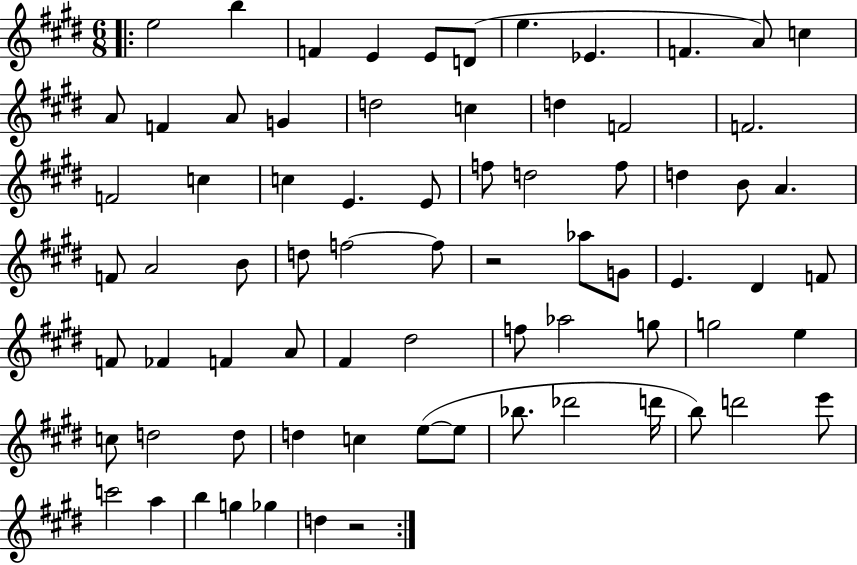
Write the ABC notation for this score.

X:1
T:
M:6/8
L:1/8
K:E
|: e4 b2 | =F2 E2 E (=D | e3 _E3 | =F3 A) =c2 |
A =F2 A =G2 | =d4 =c2 | =d2 =F4 | =F6 |
=F4 =c2 | =c2 E3 E | =f =d4 =f | =d2 B A3 |
=F A4 B | =d =f4- =f | z4 _a =G | E3 D2 =F |
=F _F2 =F2 A | F2 d4 | =f _a4 =g | =g4 e2 |
=c =d4 =d | =d2 =c2 (e- e | _b3/2 _d'4 =d'/2 | b) =d'4 e' |
=c'4 a2 | b2 =g2 _g2 | =d2 z4 :|